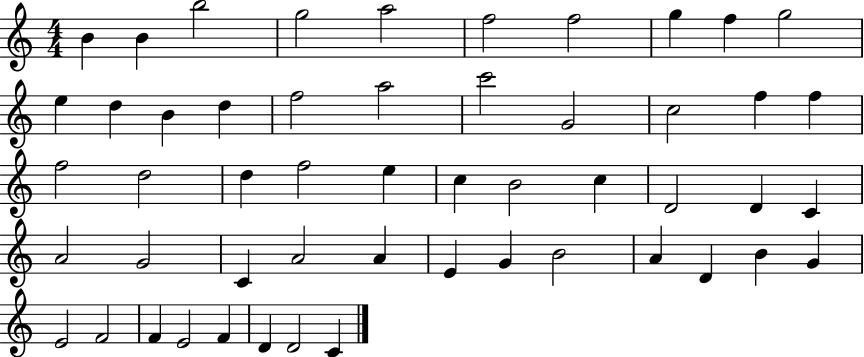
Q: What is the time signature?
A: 4/4